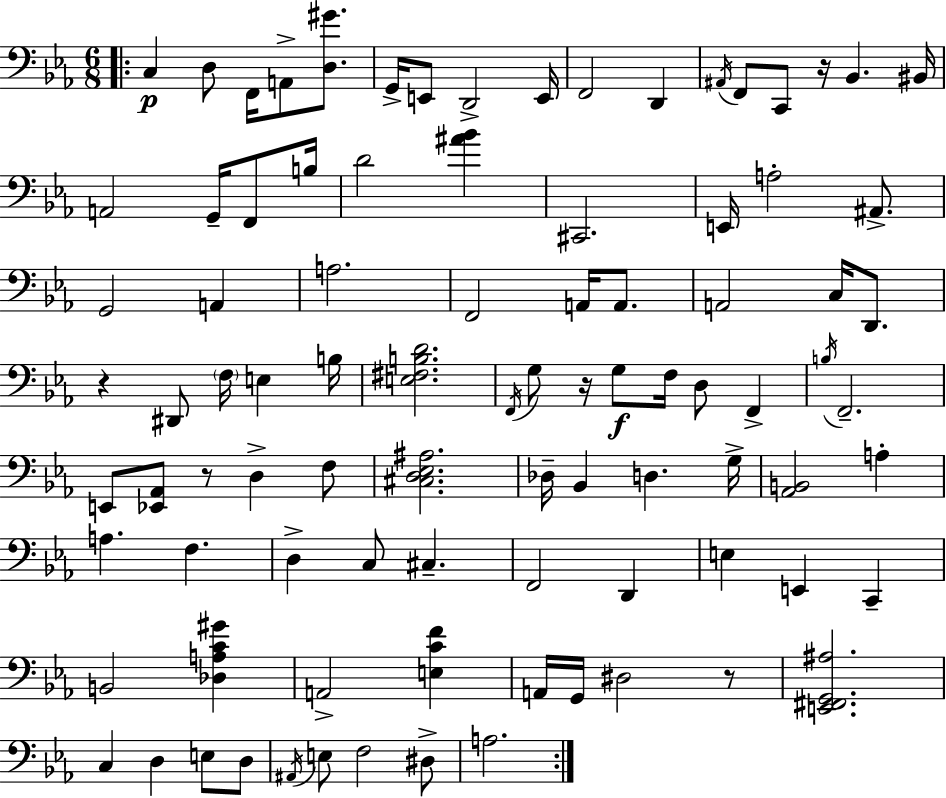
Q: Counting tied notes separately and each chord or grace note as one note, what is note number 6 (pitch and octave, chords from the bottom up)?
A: G2